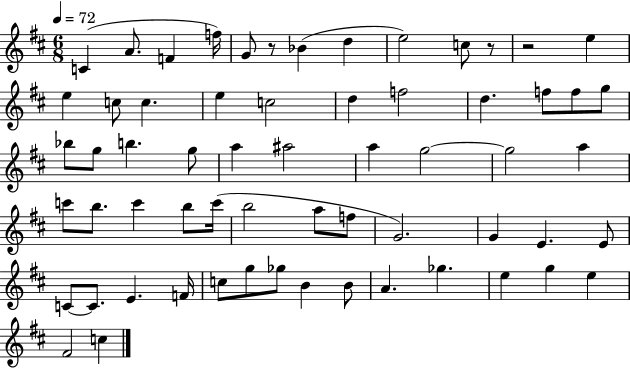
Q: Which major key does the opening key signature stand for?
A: D major